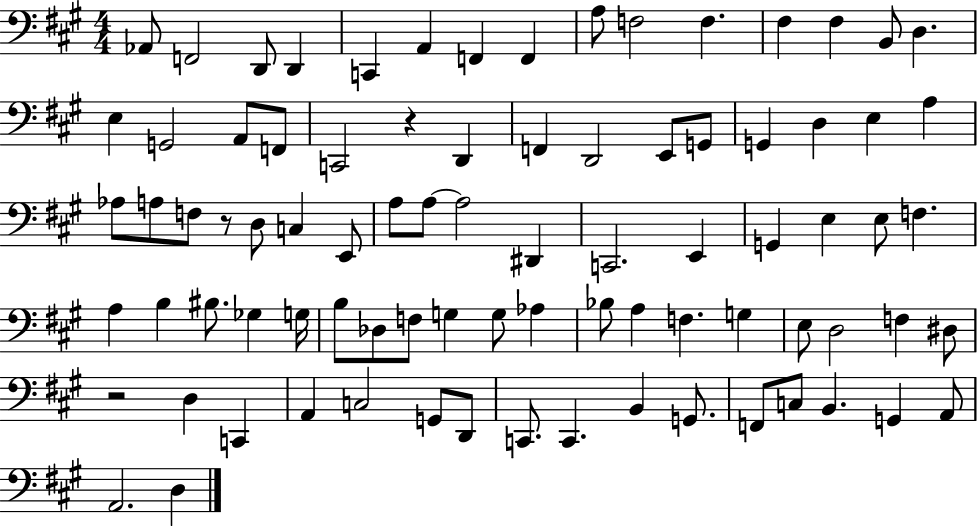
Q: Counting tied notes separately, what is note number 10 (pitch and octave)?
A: F3